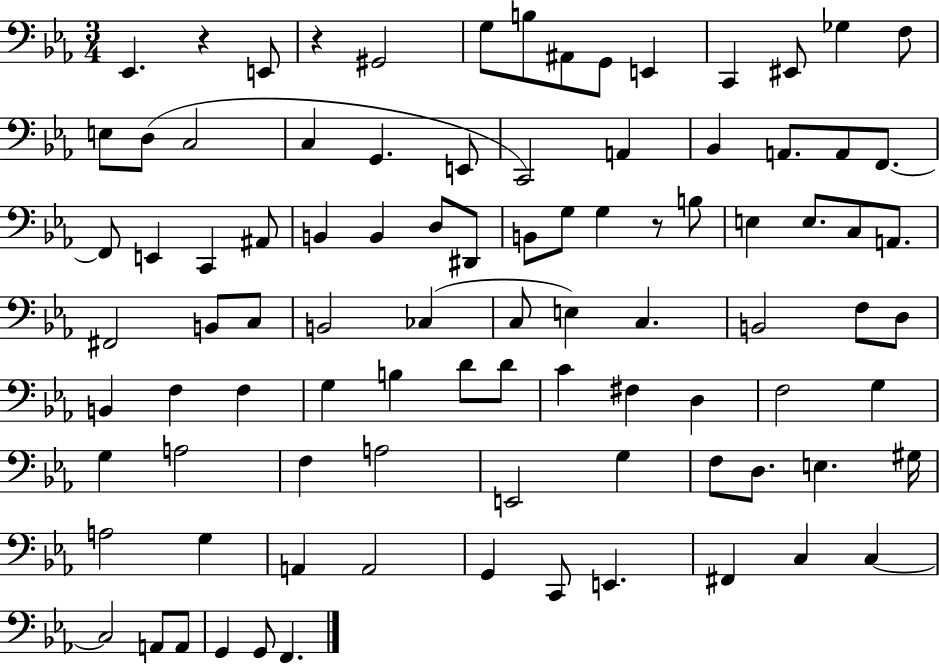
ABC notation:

X:1
T:
M:3/4
L:1/8
K:Eb clef=bass
E,,3 z2 =E,, | z2 ^G,,4 | G, =B, ^A,, G,, =E,,2 | C,,2 ^E,, _G,2 F, |
=E, (D, C,4 | C,2 G,,3 =E,, | C,,4) =A,,2 | B,,2 =A,,3/2 =A,, F,,3/2- |
F,, =E,,2 C,,2 ^A,, | =B,,2 =B,,2 D, ^D,, | =B,, G, G,2 z =B, | =E,2 =E,3/2 C, =A,,3/2 |
^F,,4 =B,, C, | =B,,4 (_C,2 | C, =E,2) C,3 | =B,,4 F, D, |
=B,,2 F,2 F,2 | G,2 =B,2 D D | C2 ^F,2 D,2 | F,4 G,2 |
G,2 =A,4 | F,2 =A,4 | =E,,4 G,2 | F, D,3/2 =E,3 ^G,/2 |
=A,4 G,2 | =A,,2 =A,,4 | G,,2 C,, =E,,3 | ^F,,2 C,2 C,2- |
C,4 =A,, =A,, | G,,2 G,, F,,3 |]